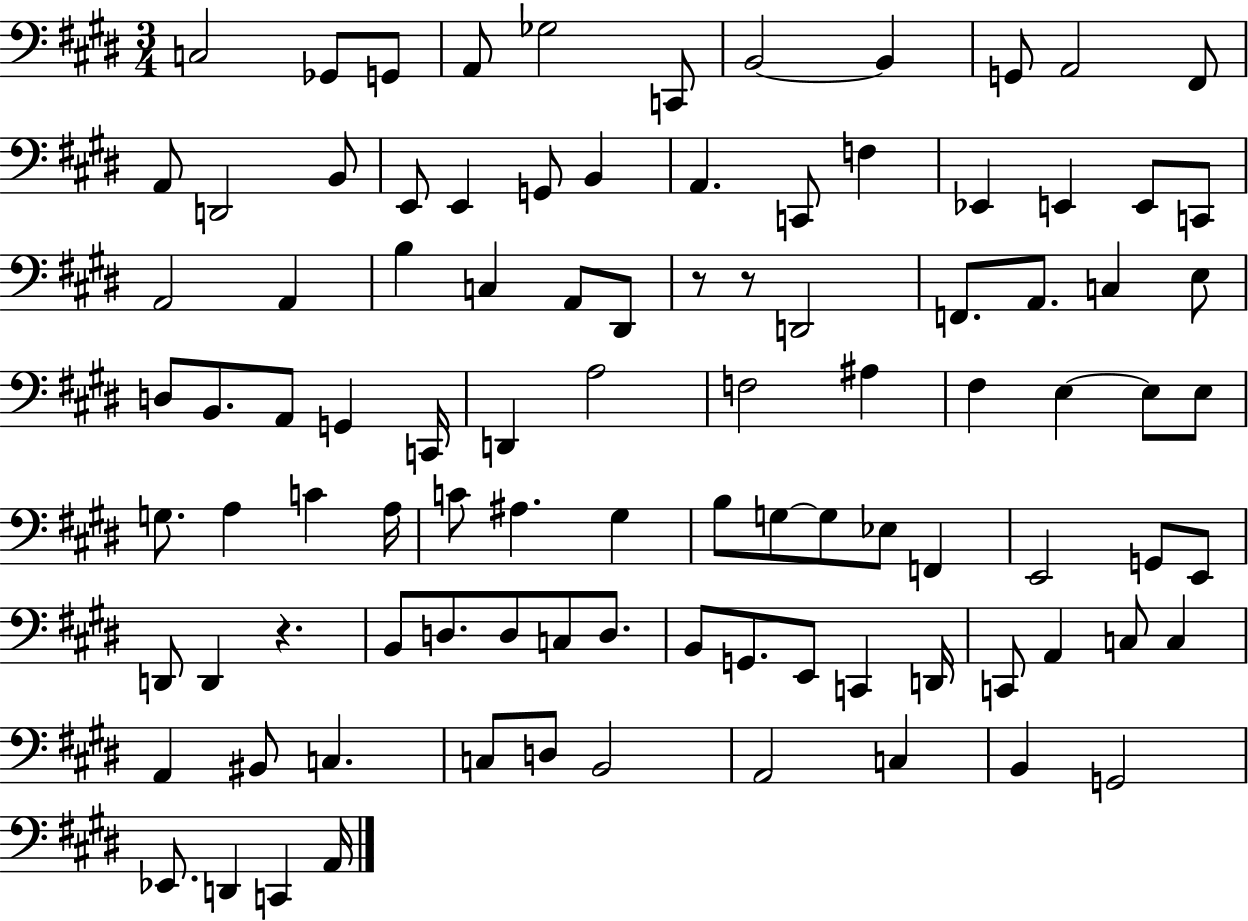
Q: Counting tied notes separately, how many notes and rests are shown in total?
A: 97